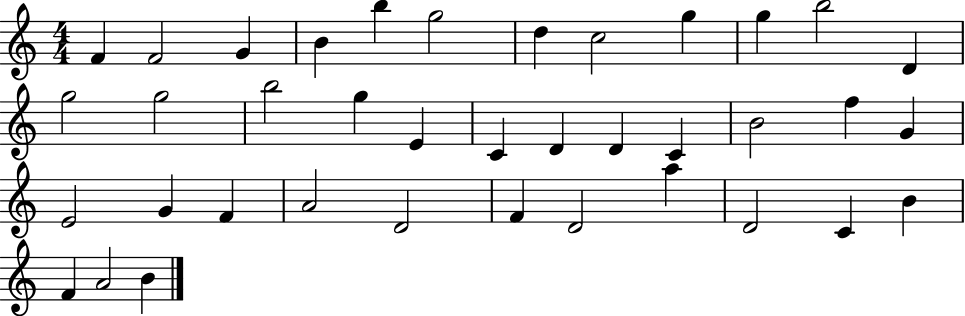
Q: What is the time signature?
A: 4/4